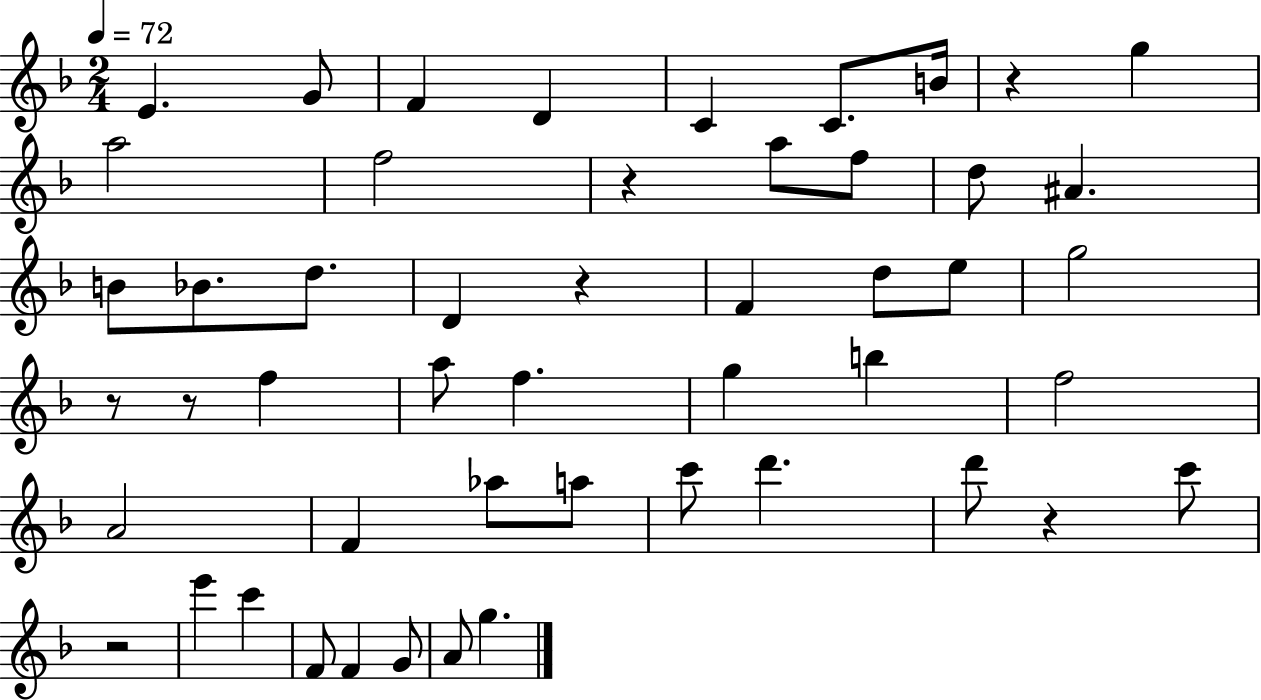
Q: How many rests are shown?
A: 7